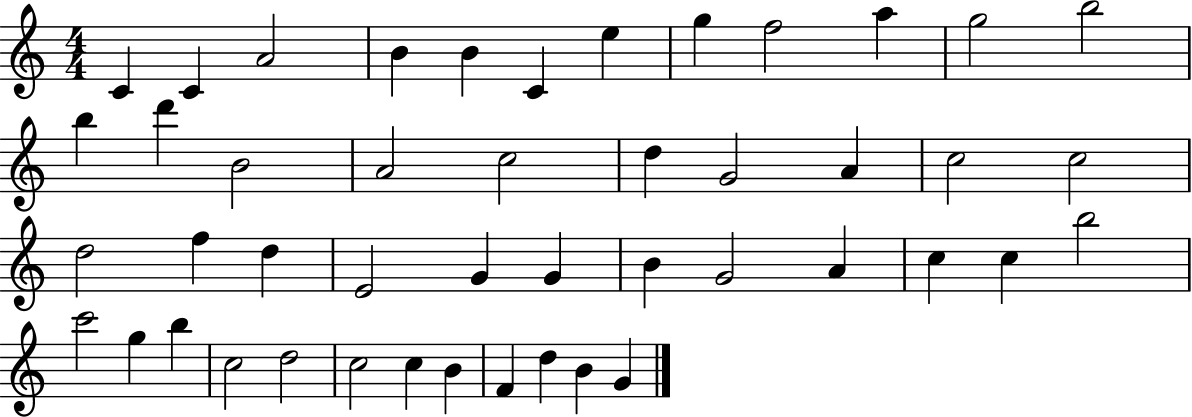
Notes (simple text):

C4/q C4/q A4/h B4/q B4/q C4/q E5/q G5/q F5/h A5/q G5/h B5/h B5/q D6/q B4/h A4/h C5/h D5/q G4/h A4/q C5/h C5/h D5/h F5/q D5/q E4/h G4/q G4/q B4/q G4/h A4/q C5/q C5/q B5/h C6/h G5/q B5/q C5/h D5/h C5/h C5/q B4/q F4/q D5/q B4/q G4/q